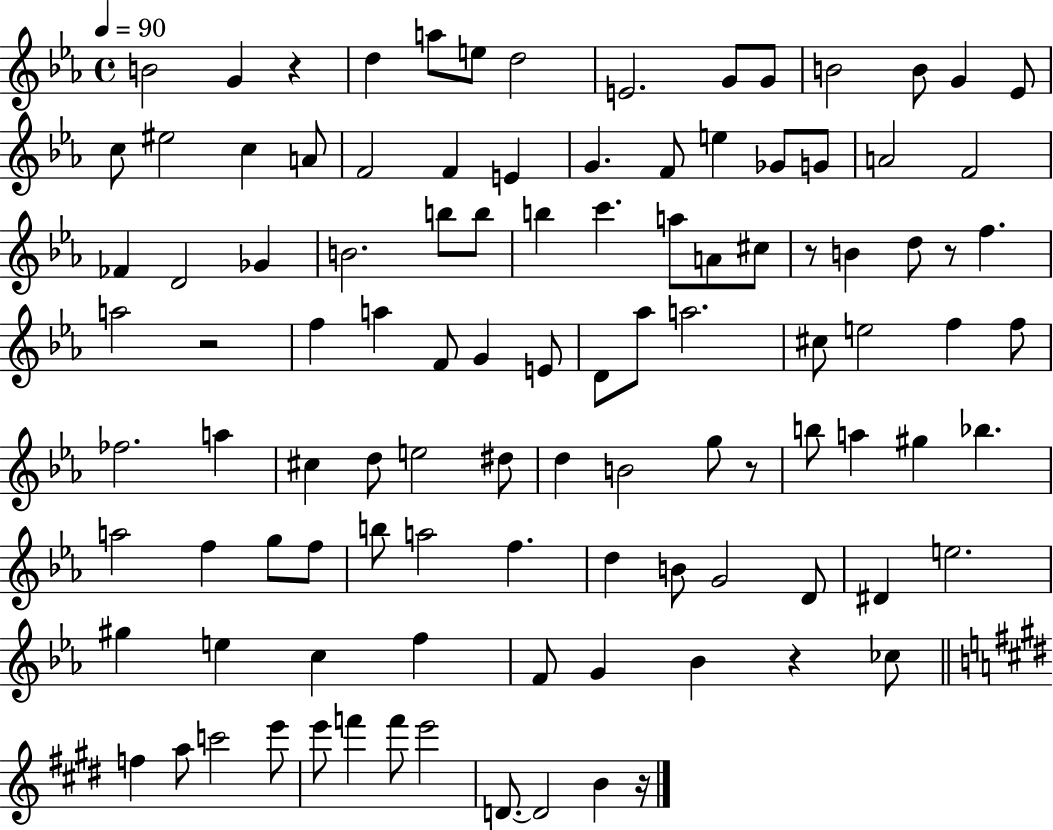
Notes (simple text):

B4/h G4/q R/q D5/q A5/e E5/e D5/h E4/h. G4/e G4/e B4/h B4/e G4/q Eb4/e C5/e E#5/h C5/q A4/e F4/h F4/q E4/q G4/q. F4/e E5/q Gb4/e G4/e A4/h F4/h Fb4/q D4/h Gb4/q B4/h. B5/e B5/e B5/q C6/q. A5/e A4/e C#5/e R/e B4/q D5/e R/e F5/q. A5/h R/h F5/q A5/q F4/e G4/q E4/e D4/e Ab5/e A5/h. C#5/e E5/h F5/q F5/e Fb5/h. A5/q C#5/q D5/e E5/h D#5/e D5/q B4/h G5/e R/e B5/e A5/q G#5/q Bb5/q. A5/h F5/q G5/e F5/e B5/e A5/h F5/q. D5/q B4/e G4/h D4/e D#4/q E5/h. G#5/q E5/q C5/q F5/q F4/e G4/q Bb4/q R/q Cb5/e F5/q A5/e C6/h E6/e E6/e F6/q F6/e E6/h D4/e. D4/h B4/q R/s